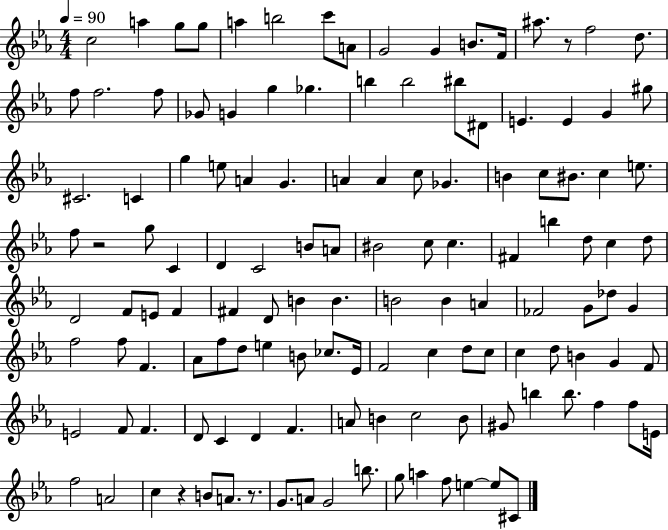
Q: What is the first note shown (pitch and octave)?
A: C5